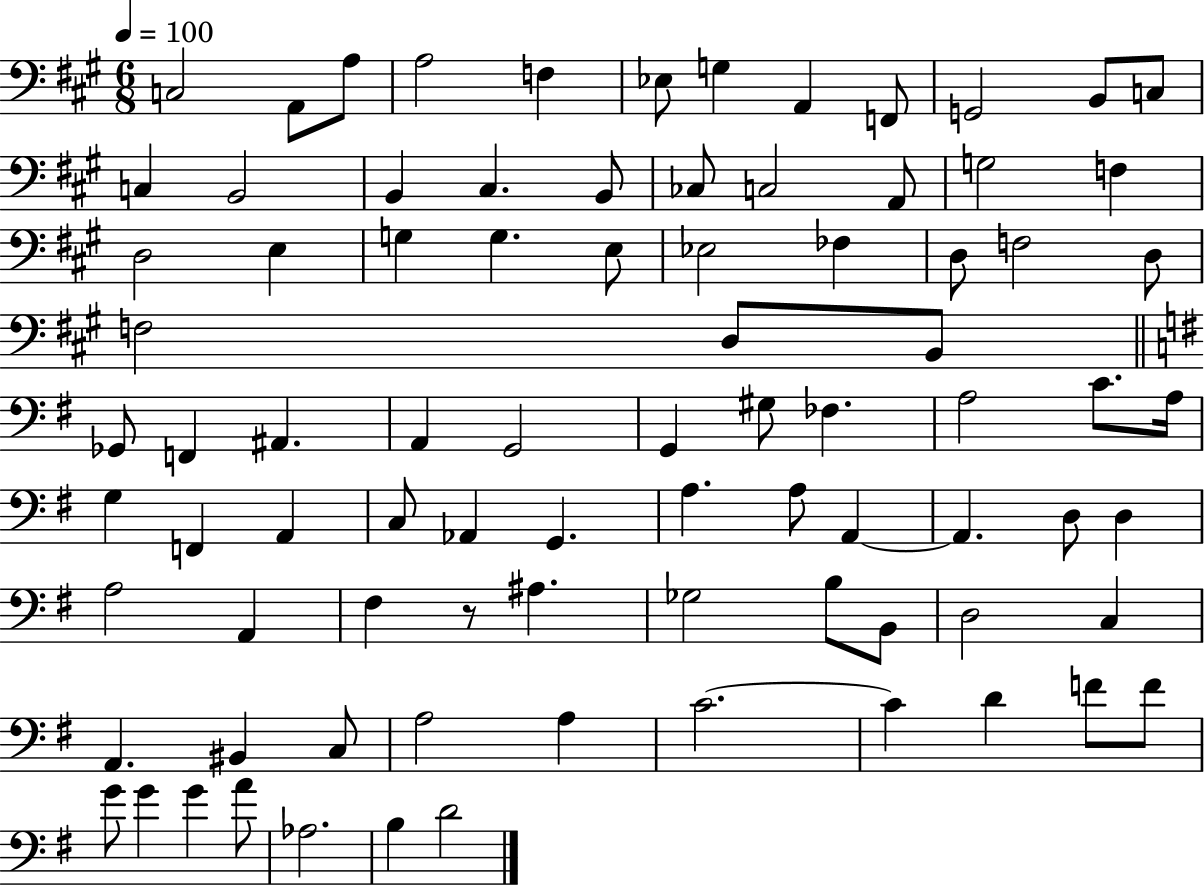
X:1
T:
M:6/8
L:1/8
Q:1/4=100
K:A clef=bass
=C,4 A,, A, | A,4 =F,2 | _E, =G,2 A,,2 =F,, | =G,,4 B,, =C, |
=C,2 B,,4 | B,,2 C,3 B,, | _C, =C,4 A,, | =G,4 =F,2 |
D,4 E,2 | =G,2 =G,3 E, | _E,4 _F,2 | D, =F,4 D, |
=F,4 D, B,, ||
K:G clef=bass
_G,, =F,,2 ^A,,3 | A,,2 G,,4 | G,,2 ^G, _F,3 | A,4 C3/2 A,/2 |
G,2 =F,,2 A,,2 | C, _A,,2 G,,3 | A,3 A, A,,2- | A,,3 D, D,2 |
A,4 A,,2 | F,2 z ^A,3 | _G,4 B, B,, | D,4 C,2 |
A,,3 ^B,,2 C, | A,4 A,2 | C6- | C2 D2 =F =F |
G G2 G2 A | _A,6 | B,2 D4 |]